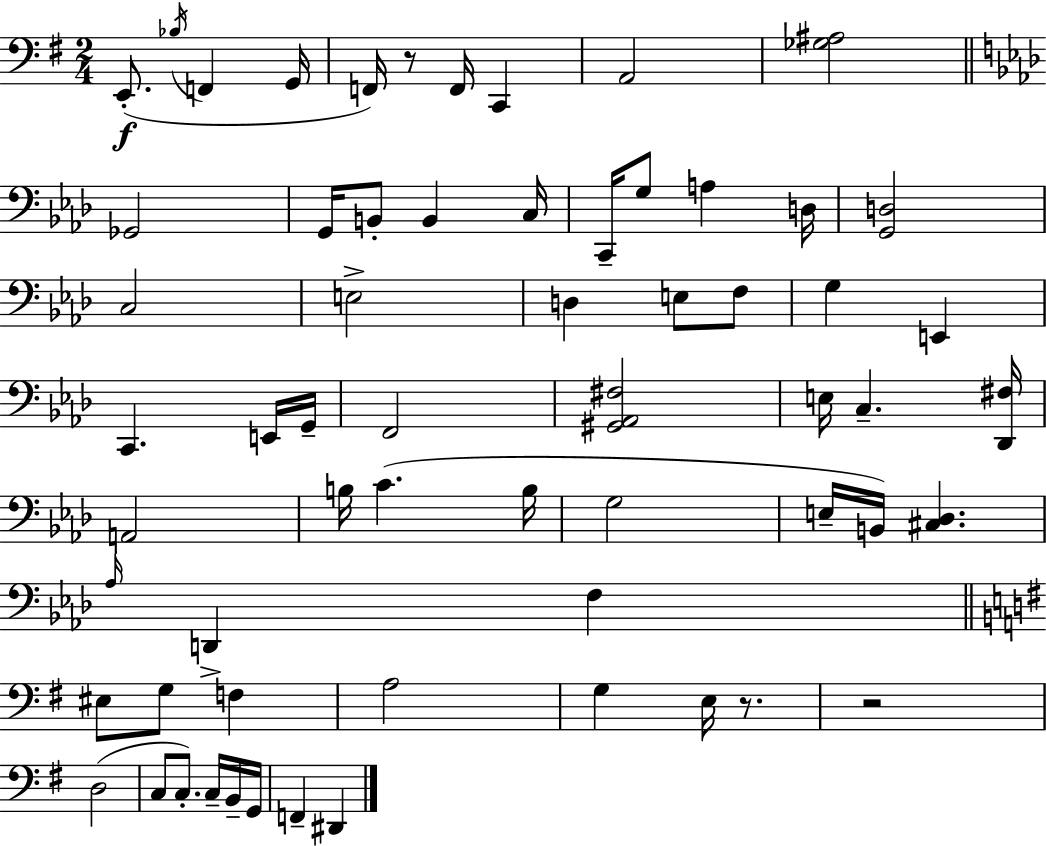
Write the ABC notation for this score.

X:1
T:
M:2/4
L:1/8
K:Em clef=bass
(!f!.E,,3/2 {/_B,/2} =F,,2 G,,/2 | =F,,/2) z =F,,/2 C,,2 | A,,4 | [_G,^A,]4 ||
K:Fm clef=bass
_G,,4 | G,,/2 .=B,, =B,,2 C,/2 | !tenuto!C,,/2 G, =A,2 =D,/2 | [G,,=D,]4 |
C,4 | !accent!=E,4 | =D,2 =E, F, | G,2 =E,,2 |
C,,3 =E,,/2 !tenuto!G,,/2 | F,,4 | [^G,,A,,^F,]4 | =E,/2 !tenuto!C,3 [D,,^F,]/2 |
=A,,4 | =B,/2 (C3 =B,/2 | G,4 | !tenuto!=E,/2 =B,,/2) [^C,D,]3 |
{A,/2} !accent!=D,,2 F,2 ||
K:G clef=bass
^E, G, =F,2 | A,4 | G,2 E,/2 z3/2 | z4 |
(D,4 | C, .C,3/2) !tenuto!C,/2 !tenuto!B,,/2 G,,/2 | !tenuto!=F,,2 ^D,,2 |]